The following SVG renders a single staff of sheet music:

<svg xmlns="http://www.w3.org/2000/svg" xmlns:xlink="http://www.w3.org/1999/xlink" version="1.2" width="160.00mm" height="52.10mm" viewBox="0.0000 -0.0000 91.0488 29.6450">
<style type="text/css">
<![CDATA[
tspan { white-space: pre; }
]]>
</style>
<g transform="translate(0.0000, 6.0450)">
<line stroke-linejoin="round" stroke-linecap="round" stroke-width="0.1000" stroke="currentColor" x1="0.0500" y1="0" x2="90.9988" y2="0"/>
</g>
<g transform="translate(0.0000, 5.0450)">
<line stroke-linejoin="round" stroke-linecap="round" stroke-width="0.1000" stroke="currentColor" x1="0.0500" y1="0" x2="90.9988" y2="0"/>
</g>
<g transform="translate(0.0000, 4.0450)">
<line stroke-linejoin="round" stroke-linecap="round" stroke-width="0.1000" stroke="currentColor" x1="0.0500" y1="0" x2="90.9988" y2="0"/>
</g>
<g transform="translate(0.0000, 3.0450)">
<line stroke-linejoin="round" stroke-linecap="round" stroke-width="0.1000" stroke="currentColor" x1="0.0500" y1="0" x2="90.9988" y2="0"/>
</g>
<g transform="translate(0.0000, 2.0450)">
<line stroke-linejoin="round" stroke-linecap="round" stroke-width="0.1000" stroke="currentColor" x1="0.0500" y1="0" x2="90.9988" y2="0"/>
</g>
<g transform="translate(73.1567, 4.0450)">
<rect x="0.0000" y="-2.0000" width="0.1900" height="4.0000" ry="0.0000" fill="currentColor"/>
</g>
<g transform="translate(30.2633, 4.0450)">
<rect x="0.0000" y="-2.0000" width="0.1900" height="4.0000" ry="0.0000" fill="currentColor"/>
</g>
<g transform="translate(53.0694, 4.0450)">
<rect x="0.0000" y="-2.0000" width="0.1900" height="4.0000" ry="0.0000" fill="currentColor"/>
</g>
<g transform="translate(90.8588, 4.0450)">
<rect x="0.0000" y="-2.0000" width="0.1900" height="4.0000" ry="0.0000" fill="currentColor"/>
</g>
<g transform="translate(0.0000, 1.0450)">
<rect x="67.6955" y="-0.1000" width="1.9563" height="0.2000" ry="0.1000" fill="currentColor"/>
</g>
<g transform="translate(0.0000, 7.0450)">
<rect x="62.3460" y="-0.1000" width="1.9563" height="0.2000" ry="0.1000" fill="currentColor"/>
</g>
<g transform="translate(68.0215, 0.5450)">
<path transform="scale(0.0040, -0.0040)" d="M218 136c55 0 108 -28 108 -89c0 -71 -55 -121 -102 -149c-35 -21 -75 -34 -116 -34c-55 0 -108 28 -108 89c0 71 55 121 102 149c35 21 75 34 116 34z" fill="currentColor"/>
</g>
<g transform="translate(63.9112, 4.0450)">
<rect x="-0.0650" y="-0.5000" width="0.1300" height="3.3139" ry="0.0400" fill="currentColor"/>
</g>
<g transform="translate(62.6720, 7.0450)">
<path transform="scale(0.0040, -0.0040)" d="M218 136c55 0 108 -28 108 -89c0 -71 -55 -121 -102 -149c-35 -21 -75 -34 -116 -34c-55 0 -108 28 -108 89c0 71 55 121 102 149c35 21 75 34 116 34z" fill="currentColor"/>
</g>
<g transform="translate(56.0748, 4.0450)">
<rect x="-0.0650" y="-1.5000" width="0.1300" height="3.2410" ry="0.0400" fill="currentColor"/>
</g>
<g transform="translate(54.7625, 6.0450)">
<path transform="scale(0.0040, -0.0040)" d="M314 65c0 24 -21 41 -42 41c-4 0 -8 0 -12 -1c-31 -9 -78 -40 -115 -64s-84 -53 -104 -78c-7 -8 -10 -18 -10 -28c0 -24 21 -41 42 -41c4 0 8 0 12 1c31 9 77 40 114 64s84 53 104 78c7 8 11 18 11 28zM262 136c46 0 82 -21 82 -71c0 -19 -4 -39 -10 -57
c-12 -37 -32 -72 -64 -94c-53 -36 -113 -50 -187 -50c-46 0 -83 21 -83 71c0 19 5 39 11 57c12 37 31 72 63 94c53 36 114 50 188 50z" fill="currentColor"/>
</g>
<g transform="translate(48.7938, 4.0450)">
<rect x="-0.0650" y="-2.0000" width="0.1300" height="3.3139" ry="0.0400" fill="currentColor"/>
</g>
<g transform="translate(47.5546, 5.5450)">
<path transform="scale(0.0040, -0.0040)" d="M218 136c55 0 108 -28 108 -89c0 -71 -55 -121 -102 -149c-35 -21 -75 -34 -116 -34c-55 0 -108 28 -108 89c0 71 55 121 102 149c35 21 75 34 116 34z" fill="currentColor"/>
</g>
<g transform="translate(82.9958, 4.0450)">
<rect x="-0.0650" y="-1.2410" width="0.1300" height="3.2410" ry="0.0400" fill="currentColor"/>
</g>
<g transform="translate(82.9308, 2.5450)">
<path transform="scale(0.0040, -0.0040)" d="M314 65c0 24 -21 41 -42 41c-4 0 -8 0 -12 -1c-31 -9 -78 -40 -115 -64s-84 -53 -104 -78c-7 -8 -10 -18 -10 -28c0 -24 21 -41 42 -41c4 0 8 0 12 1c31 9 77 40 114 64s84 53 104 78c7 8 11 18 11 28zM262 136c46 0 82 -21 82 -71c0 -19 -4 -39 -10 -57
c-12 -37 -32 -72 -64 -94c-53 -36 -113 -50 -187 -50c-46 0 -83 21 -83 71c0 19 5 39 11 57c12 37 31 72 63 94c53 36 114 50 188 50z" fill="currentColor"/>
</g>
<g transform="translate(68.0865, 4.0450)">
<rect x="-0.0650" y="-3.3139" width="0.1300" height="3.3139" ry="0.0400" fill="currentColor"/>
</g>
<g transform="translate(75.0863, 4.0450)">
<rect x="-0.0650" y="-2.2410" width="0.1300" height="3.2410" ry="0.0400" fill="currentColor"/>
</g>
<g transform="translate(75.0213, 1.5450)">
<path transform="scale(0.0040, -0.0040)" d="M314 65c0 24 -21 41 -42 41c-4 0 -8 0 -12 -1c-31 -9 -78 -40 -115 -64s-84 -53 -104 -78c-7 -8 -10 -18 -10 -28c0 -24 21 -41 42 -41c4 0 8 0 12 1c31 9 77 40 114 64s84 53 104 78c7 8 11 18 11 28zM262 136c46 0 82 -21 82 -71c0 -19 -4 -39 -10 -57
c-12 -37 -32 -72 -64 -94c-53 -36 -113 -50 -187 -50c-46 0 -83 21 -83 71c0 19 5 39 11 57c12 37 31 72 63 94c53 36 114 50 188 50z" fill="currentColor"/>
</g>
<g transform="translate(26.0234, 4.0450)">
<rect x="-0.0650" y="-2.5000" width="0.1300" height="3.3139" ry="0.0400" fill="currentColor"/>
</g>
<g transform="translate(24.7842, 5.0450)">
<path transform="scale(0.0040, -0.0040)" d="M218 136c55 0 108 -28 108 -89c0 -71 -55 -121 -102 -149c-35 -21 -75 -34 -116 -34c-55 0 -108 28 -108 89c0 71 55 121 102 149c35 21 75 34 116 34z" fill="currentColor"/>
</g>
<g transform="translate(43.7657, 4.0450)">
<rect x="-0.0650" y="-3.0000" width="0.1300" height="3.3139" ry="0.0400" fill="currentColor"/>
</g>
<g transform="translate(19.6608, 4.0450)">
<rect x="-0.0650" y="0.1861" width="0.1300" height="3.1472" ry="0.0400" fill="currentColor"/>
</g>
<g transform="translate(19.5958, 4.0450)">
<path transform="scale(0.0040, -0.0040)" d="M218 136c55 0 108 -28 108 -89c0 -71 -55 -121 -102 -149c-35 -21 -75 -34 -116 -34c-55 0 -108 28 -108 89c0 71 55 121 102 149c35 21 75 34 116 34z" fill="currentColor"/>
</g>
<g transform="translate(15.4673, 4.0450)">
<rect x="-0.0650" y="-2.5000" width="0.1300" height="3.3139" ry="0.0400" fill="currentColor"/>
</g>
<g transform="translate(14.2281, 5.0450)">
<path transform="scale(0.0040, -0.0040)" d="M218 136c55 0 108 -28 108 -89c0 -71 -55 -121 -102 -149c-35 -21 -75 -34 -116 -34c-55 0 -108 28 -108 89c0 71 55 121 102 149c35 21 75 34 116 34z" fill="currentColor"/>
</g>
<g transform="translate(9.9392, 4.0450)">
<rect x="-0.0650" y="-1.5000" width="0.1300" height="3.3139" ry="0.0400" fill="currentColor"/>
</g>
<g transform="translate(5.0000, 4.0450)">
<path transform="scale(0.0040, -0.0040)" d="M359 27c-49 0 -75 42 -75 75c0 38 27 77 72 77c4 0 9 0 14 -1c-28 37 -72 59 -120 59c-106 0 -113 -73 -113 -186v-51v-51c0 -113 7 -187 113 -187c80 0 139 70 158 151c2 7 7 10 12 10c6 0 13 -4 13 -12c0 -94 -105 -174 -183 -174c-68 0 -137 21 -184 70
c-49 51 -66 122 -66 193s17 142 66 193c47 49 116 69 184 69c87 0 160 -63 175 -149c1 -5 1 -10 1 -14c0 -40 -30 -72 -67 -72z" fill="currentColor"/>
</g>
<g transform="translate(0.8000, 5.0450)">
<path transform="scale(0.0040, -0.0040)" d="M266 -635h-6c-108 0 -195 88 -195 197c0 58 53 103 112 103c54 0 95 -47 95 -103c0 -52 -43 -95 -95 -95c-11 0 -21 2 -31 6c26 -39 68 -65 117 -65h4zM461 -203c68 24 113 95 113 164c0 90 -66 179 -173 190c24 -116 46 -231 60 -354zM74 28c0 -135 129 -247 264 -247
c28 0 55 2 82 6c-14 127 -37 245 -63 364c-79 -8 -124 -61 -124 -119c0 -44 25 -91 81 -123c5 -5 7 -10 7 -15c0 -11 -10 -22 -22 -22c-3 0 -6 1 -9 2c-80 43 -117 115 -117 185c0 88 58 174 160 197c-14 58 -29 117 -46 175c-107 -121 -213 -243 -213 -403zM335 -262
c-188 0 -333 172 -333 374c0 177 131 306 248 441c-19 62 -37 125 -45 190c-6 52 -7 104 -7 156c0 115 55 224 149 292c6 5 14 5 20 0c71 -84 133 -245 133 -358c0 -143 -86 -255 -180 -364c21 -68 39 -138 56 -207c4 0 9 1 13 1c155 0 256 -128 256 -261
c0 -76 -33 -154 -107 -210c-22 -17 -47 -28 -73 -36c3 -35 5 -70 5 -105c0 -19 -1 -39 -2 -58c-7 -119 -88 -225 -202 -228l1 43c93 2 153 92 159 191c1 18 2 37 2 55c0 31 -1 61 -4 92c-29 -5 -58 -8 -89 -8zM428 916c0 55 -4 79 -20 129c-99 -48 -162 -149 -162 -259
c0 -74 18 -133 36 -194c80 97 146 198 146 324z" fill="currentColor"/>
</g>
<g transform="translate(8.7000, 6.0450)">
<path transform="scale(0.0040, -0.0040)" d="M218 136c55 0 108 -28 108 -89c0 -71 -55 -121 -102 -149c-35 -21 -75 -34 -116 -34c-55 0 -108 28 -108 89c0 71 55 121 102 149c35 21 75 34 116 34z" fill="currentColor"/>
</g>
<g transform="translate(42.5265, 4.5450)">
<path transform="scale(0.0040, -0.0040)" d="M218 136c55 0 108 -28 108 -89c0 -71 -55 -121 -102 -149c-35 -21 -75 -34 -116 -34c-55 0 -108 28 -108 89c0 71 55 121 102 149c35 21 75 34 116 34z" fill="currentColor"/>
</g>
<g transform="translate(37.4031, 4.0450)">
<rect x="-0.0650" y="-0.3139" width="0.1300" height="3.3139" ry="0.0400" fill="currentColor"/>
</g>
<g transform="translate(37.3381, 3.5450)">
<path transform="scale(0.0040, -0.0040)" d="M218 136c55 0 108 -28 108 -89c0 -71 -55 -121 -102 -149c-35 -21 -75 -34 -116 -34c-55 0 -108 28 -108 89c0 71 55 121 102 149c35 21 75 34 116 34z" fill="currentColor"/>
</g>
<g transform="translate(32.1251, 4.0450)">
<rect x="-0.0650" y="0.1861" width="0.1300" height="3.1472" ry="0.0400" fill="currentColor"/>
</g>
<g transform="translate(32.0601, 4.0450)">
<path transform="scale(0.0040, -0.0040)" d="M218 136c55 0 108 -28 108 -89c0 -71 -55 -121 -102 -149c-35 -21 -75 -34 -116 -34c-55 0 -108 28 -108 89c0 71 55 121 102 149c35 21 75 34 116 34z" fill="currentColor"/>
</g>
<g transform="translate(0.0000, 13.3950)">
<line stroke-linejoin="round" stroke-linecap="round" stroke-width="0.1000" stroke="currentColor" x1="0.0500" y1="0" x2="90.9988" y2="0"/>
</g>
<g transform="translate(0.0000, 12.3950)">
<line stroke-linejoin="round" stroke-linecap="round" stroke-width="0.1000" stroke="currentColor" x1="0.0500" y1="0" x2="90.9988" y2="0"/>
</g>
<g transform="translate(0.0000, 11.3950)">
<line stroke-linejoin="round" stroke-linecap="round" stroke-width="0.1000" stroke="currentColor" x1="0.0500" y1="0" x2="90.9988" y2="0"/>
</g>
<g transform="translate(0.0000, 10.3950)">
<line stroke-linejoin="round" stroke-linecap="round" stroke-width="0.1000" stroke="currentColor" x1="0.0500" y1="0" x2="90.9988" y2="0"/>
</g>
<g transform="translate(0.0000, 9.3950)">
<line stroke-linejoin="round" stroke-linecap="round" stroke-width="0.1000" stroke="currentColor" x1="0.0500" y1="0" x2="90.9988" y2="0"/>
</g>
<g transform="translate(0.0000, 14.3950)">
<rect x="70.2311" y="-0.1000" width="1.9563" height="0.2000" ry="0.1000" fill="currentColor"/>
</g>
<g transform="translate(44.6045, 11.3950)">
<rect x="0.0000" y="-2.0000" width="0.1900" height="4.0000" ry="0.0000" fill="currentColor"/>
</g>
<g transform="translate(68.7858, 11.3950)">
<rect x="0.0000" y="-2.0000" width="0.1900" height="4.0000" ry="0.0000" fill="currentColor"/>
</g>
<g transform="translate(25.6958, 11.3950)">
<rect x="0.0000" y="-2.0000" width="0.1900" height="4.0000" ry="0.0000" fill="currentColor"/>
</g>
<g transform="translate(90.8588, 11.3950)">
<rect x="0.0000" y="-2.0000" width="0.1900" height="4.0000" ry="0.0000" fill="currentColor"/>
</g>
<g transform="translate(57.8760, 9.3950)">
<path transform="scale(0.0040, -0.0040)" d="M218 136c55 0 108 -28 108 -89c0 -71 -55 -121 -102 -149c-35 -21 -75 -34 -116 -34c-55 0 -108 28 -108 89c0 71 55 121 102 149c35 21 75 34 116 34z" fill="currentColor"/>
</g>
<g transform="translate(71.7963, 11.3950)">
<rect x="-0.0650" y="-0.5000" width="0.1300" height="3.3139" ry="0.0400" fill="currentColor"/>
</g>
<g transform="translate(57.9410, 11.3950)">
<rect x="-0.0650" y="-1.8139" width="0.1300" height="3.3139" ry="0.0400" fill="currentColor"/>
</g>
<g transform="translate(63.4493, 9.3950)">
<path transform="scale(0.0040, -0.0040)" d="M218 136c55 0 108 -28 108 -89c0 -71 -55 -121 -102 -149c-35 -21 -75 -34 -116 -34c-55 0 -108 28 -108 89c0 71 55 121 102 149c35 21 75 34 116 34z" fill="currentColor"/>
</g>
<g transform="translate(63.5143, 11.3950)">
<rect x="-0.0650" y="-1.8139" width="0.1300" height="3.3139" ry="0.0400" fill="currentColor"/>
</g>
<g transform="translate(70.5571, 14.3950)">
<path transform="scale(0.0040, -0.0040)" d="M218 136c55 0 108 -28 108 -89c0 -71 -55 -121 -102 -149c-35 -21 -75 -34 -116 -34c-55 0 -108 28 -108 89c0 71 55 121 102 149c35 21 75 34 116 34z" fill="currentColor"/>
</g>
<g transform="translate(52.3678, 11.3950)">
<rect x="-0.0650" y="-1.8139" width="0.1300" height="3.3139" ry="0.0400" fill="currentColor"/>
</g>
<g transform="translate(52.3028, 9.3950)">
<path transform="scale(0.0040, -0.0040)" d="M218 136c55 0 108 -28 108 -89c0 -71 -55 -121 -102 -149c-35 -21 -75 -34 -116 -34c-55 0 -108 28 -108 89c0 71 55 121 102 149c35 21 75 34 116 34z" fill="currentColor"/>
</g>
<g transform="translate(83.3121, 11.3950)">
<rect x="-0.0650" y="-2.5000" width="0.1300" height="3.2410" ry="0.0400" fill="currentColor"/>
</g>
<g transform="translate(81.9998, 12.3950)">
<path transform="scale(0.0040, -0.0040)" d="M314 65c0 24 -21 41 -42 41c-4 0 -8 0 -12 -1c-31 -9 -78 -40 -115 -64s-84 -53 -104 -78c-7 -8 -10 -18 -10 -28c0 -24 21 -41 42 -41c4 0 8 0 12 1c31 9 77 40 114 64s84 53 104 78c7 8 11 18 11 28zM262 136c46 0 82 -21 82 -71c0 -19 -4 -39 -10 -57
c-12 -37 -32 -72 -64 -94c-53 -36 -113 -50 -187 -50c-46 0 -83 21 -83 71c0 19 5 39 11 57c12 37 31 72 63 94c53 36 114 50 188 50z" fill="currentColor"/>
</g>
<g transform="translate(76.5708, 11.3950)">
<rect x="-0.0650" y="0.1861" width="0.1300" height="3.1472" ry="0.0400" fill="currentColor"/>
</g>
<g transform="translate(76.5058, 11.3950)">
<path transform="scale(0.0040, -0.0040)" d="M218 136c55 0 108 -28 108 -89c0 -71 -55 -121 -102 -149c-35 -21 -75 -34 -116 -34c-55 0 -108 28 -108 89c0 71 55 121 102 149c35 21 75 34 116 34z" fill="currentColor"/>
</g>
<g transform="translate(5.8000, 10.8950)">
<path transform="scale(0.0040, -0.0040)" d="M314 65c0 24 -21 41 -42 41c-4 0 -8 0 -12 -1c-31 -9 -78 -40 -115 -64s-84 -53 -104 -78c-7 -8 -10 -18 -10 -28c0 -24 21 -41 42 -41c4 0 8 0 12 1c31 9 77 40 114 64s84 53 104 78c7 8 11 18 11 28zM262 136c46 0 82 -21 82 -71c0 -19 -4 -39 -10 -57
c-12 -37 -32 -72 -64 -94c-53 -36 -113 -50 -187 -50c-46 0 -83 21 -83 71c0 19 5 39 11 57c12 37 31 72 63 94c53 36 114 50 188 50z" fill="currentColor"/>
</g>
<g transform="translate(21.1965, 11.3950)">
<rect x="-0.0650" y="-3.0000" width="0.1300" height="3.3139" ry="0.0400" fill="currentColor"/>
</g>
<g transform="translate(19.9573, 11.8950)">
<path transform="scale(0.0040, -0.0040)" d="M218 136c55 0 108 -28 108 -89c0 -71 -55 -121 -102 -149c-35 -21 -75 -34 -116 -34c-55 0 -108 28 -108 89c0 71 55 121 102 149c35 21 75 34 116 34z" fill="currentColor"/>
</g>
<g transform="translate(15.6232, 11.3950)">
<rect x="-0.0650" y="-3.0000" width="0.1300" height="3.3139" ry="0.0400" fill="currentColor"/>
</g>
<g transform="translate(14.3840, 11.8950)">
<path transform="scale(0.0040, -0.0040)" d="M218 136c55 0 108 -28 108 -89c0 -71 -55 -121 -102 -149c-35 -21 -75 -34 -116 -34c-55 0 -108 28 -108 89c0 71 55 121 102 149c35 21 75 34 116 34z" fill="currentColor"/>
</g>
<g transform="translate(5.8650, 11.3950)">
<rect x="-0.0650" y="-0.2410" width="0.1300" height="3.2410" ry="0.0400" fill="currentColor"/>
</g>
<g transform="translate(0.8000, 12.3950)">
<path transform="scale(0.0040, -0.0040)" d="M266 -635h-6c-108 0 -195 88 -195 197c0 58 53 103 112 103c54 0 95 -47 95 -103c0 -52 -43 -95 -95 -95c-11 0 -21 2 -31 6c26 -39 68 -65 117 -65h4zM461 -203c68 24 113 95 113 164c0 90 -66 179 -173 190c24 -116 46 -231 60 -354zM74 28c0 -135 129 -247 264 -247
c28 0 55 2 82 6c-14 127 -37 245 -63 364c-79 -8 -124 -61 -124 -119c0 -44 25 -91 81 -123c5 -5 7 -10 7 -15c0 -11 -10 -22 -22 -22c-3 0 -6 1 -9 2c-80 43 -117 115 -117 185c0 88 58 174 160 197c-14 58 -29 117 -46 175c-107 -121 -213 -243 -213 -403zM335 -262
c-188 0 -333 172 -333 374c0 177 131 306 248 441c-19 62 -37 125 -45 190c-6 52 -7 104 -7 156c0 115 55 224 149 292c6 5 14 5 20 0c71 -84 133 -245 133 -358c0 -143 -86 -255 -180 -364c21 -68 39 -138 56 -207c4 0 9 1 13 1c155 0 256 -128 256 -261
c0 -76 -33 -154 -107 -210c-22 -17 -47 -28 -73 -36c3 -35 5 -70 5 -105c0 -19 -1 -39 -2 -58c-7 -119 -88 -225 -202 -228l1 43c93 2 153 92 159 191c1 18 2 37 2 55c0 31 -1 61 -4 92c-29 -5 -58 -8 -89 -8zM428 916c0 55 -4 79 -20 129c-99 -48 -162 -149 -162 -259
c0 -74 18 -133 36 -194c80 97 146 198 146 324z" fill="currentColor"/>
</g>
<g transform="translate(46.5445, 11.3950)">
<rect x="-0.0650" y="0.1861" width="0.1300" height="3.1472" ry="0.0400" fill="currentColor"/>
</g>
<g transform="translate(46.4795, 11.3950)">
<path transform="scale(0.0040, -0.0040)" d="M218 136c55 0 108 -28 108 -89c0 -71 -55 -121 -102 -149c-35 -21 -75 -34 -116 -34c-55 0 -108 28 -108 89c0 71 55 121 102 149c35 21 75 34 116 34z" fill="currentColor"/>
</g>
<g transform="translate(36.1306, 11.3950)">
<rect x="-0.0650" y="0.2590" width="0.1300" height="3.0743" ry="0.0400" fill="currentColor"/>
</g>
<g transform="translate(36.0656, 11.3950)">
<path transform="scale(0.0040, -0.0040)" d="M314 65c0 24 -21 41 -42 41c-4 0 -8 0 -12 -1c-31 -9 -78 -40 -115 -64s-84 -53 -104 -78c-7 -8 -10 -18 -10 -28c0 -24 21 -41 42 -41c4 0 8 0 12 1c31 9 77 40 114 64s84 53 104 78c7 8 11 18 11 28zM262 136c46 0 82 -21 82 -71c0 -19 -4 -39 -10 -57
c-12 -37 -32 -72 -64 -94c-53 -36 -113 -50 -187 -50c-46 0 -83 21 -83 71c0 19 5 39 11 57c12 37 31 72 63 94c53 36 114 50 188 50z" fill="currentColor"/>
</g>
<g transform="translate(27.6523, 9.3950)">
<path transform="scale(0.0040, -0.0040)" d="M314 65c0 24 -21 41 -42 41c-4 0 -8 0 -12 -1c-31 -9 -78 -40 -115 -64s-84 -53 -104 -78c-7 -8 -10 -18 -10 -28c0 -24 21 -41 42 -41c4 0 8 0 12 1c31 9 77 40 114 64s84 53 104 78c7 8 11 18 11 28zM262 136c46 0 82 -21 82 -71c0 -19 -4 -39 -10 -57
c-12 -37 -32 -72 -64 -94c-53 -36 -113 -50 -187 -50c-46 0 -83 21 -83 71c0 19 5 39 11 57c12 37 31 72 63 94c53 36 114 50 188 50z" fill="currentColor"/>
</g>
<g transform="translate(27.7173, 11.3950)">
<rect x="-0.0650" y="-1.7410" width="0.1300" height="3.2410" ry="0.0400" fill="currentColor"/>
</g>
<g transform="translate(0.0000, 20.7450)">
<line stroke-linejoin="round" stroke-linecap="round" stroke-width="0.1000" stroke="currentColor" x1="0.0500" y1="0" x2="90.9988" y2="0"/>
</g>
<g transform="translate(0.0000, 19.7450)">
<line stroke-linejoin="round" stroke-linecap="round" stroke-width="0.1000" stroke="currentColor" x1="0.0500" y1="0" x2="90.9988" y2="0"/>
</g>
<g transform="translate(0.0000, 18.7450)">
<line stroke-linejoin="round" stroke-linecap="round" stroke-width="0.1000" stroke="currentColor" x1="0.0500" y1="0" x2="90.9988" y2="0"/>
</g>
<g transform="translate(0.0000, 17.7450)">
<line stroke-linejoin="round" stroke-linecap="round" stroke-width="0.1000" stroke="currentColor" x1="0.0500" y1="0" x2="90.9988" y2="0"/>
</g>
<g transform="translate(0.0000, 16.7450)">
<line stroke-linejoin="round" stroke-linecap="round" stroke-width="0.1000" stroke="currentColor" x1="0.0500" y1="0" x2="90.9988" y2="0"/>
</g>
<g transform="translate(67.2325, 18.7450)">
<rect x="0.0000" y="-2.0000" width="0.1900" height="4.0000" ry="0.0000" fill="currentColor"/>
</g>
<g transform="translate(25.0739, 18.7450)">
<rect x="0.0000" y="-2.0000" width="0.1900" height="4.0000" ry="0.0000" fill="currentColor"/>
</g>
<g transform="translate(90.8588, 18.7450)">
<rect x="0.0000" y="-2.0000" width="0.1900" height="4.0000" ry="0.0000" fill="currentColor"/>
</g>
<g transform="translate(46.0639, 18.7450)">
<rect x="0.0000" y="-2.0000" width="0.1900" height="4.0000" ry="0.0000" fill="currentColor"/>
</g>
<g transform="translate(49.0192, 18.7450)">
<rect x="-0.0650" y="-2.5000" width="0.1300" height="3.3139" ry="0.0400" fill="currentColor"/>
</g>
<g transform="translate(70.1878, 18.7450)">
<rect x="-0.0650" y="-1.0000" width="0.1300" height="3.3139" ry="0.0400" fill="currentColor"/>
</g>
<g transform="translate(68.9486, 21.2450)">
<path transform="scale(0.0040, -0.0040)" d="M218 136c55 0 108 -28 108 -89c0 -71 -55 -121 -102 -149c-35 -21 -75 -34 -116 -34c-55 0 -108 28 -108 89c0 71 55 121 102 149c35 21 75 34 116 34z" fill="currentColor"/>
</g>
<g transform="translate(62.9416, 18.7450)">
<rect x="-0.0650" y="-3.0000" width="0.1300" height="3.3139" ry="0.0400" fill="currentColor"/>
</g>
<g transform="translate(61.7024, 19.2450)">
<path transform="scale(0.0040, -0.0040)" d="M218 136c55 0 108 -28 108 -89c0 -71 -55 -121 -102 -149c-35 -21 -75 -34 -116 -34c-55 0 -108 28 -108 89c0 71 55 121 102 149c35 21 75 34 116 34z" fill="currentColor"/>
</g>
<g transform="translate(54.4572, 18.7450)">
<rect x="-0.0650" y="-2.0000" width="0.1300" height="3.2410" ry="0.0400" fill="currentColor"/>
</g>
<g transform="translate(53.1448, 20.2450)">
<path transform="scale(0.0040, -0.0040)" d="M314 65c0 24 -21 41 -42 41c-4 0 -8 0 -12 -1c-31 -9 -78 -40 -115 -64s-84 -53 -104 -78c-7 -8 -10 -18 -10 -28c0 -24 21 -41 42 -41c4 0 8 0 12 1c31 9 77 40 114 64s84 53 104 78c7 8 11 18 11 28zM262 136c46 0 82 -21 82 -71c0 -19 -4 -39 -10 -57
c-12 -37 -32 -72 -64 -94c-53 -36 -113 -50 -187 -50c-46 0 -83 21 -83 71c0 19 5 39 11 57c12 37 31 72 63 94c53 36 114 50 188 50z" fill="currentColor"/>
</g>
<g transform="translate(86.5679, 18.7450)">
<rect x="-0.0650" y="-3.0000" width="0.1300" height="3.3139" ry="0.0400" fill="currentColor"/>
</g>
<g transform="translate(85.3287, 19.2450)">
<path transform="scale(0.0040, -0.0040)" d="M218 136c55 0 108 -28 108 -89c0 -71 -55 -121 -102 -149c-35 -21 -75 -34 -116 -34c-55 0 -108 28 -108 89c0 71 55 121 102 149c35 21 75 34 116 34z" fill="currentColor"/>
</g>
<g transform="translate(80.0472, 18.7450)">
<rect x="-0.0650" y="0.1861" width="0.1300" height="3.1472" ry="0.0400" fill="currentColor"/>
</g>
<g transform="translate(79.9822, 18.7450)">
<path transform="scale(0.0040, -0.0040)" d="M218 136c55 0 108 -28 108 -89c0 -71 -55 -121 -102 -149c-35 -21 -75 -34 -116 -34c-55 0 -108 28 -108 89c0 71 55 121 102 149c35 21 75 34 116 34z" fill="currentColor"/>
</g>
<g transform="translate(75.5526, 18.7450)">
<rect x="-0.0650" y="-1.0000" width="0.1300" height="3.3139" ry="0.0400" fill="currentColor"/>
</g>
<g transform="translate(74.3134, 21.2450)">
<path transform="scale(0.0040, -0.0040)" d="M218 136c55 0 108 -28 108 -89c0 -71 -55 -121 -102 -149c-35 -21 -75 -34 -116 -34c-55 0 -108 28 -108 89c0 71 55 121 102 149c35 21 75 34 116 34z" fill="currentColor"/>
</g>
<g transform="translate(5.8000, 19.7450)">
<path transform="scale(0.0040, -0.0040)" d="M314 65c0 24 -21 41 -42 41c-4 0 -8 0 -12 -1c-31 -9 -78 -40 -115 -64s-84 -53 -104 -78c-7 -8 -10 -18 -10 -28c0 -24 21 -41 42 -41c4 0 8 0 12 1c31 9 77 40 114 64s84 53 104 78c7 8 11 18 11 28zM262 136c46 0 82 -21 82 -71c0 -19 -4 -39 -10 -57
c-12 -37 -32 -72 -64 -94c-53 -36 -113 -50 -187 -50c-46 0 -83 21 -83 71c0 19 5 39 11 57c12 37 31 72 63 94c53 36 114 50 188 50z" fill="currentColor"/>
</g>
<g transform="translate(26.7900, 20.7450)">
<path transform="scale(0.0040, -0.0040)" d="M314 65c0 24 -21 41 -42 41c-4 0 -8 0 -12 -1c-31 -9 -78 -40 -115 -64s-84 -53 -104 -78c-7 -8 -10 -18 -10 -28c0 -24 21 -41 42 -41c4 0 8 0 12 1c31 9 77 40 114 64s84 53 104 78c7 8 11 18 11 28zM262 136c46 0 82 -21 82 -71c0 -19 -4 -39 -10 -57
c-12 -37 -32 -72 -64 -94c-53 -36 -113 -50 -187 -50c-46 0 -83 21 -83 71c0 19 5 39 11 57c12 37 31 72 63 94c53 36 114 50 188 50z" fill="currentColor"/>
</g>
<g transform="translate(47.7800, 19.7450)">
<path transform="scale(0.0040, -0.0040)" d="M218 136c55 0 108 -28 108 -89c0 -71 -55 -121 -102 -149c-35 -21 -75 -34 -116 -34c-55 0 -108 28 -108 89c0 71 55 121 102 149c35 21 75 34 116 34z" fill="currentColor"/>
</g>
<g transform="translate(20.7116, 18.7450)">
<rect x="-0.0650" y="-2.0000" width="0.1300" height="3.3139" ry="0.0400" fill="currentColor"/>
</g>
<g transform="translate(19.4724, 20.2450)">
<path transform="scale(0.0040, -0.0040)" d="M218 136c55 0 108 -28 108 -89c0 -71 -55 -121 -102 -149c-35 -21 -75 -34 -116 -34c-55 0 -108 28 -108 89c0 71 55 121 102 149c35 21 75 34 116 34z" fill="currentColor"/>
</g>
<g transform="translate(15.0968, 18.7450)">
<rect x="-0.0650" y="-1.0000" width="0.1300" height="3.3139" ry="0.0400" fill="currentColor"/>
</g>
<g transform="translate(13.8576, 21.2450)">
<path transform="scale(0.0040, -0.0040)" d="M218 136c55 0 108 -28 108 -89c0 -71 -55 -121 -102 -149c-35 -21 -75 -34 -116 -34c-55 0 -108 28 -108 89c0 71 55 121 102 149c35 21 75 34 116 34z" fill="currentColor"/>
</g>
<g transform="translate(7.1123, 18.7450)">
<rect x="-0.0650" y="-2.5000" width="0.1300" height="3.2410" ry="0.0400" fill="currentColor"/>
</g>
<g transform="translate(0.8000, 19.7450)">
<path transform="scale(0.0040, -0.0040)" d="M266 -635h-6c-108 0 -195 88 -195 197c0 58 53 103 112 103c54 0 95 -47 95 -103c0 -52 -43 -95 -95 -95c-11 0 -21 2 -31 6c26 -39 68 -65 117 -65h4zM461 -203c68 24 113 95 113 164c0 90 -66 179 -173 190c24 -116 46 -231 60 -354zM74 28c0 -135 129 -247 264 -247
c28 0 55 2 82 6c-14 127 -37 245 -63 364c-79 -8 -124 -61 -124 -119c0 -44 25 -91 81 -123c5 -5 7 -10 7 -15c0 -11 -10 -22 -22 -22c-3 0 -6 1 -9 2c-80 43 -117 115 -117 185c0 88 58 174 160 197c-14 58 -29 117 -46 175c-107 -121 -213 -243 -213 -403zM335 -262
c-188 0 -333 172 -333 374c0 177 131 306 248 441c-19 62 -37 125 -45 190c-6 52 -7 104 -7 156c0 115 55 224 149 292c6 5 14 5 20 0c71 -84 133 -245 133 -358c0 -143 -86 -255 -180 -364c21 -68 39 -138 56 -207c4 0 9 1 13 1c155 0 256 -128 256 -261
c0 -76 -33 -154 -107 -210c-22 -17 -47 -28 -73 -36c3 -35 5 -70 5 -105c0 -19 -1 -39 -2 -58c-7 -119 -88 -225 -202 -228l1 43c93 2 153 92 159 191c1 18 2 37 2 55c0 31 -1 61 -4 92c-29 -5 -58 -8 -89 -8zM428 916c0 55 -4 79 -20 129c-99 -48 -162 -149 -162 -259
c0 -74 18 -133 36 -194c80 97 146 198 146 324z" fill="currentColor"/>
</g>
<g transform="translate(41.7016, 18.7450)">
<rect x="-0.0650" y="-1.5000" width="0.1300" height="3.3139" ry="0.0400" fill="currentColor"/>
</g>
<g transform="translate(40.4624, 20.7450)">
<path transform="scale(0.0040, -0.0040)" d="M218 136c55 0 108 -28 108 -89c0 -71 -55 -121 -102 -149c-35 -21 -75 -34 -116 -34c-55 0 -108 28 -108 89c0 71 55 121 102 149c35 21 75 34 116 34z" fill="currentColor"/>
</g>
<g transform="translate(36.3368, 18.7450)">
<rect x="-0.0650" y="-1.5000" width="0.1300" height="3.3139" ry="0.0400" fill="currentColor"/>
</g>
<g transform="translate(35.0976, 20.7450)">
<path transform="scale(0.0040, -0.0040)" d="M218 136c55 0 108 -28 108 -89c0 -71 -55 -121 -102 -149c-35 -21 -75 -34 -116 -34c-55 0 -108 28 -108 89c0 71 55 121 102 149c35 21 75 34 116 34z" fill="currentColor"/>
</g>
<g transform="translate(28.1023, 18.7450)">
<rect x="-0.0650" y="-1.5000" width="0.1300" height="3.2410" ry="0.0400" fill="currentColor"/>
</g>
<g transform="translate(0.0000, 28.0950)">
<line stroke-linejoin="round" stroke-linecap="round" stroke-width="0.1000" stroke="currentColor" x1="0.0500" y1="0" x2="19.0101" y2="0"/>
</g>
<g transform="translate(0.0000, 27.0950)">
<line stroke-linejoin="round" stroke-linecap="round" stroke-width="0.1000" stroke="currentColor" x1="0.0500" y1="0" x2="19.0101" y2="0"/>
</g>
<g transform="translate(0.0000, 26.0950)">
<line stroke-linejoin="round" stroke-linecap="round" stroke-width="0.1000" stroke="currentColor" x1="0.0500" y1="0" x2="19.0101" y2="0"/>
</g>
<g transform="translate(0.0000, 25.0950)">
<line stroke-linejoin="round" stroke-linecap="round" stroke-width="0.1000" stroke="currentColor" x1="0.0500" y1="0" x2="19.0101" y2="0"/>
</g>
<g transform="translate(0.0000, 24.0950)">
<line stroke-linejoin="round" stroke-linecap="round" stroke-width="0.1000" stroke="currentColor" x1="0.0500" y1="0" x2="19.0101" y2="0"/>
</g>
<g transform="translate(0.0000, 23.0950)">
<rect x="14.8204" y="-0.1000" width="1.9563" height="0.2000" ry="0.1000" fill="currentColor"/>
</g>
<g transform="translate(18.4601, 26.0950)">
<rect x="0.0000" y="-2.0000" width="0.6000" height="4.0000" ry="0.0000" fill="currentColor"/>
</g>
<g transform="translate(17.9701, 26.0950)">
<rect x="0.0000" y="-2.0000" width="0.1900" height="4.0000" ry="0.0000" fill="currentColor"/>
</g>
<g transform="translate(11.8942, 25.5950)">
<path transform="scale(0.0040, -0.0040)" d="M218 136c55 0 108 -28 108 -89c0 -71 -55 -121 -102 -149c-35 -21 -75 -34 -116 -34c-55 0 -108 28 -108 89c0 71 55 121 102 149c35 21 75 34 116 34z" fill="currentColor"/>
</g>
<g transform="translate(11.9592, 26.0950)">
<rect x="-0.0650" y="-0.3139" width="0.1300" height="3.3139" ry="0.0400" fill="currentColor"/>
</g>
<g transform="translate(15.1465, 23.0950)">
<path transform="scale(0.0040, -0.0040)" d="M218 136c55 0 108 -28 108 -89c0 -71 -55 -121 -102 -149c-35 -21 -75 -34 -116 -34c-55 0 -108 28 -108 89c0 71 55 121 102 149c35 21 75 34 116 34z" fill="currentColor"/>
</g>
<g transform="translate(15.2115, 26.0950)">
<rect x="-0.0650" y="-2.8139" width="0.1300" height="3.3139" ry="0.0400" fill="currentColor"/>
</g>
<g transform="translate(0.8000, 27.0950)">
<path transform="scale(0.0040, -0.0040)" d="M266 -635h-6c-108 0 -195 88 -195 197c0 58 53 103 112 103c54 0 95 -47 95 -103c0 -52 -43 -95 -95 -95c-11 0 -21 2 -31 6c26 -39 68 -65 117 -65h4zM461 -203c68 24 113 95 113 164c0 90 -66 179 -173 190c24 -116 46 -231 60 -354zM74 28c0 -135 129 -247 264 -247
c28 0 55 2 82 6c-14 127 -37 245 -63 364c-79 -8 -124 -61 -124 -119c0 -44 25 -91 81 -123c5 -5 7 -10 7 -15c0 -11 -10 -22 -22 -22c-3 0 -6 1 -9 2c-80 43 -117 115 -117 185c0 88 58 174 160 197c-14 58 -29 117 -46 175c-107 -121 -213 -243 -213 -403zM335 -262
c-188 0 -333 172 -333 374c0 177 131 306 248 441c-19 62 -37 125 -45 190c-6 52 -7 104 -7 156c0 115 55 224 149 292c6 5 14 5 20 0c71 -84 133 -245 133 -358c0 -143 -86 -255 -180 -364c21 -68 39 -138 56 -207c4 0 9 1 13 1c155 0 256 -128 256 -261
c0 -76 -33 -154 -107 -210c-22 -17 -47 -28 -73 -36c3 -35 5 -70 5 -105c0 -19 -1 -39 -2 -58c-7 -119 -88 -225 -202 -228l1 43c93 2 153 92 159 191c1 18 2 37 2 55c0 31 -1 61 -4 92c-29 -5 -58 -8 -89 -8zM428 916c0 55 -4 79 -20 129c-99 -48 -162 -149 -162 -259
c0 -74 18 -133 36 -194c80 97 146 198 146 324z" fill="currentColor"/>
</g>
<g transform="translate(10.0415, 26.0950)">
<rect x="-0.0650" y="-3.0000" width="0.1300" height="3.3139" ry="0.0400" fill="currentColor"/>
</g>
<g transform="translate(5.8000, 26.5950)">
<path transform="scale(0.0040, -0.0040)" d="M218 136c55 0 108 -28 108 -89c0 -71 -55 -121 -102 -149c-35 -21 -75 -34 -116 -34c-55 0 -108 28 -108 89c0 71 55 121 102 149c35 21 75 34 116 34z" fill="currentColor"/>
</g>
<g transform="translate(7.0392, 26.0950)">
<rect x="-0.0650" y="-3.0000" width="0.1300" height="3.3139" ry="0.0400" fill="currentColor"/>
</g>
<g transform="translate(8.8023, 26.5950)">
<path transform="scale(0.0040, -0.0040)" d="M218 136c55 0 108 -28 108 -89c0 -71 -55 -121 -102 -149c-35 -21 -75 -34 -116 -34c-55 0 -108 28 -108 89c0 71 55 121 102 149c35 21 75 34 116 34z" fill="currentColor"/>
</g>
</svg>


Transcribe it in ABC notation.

X:1
T:
M:C
L:1/8
K:C
E2 G2 B2 G2 | B2 c2 A2 F2 | E4 C2 b2 | g4 e4 |
c4 A2 A2 | f4 B4 | B2 f2 f2 f2 | C2 B2 G4 |
G4 D2 F2 | E4 E2 E2 | G2 F4 A2 | D2 D2 B2 A2 |
A2 A2 c2 a2 |]